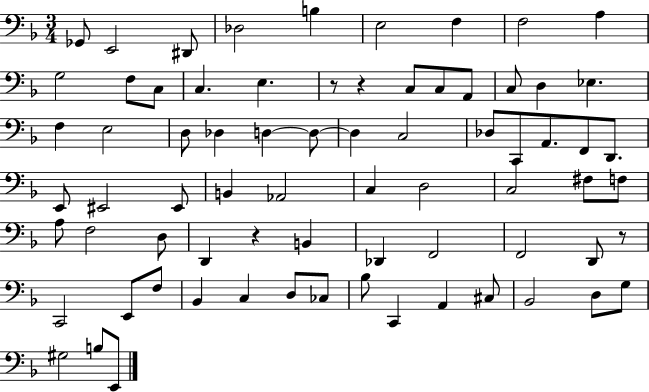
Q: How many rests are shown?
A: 4